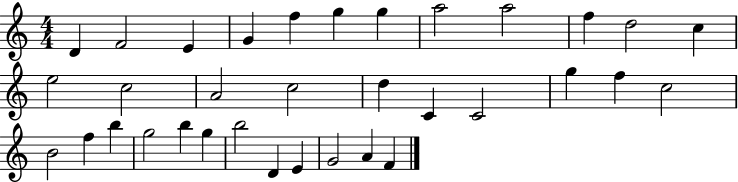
{
  \clef treble
  \numericTimeSignature
  \time 4/4
  \key c \major
  d'4 f'2 e'4 | g'4 f''4 g''4 g''4 | a''2 a''2 | f''4 d''2 c''4 | \break e''2 c''2 | a'2 c''2 | d''4 c'4 c'2 | g''4 f''4 c''2 | \break b'2 f''4 b''4 | g''2 b''4 g''4 | b''2 d'4 e'4 | g'2 a'4 f'4 | \break \bar "|."
}